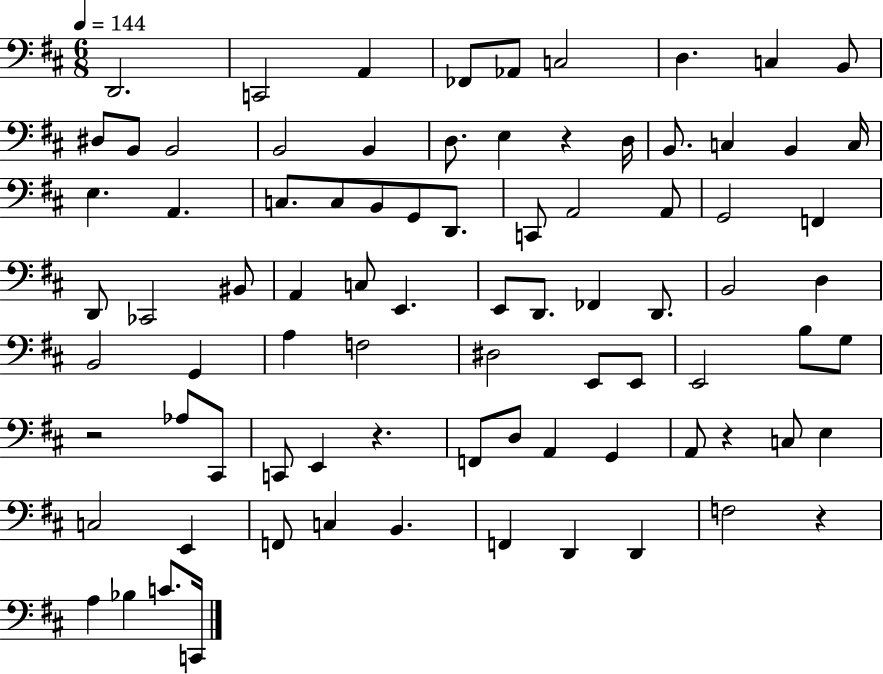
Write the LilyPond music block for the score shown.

{
  \clef bass
  \numericTimeSignature
  \time 6/8
  \key d \major
  \tempo 4 = 144
  d,2. | c,2 a,4 | fes,8 aes,8 c2 | d4. c4 b,8 | \break dis8 b,8 b,2 | b,2 b,4 | d8. e4 r4 d16 | b,8. c4 b,4 c16 | \break e4. a,4. | c8. c8 b,8 g,8 d,8. | c,8 a,2 a,8 | g,2 f,4 | \break d,8 ces,2 bis,8 | a,4 c8 e,4. | e,8 d,8. fes,4 d,8. | b,2 d4 | \break b,2 g,4 | a4 f2 | dis2 e,8 e,8 | e,2 b8 g8 | \break r2 aes8 cis,8 | c,8 e,4 r4. | f,8 d8 a,4 g,4 | a,8 r4 c8 e4 | \break c2 e,4 | f,8 c4 b,4. | f,4 d,4 d,4 | f2 r4 | \break a4 bes4 c'8. c,16 | \bar "|."
}